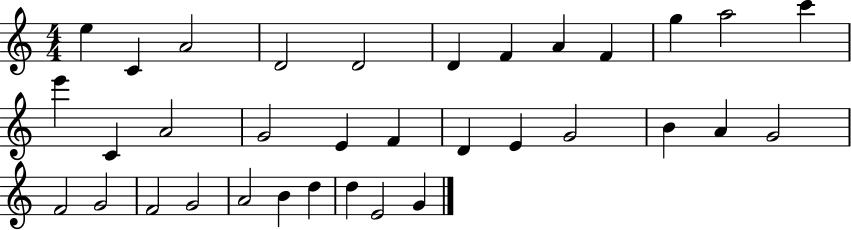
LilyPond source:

{
  \clef treble
  \numericTimeSignature
  \time 4/4
  \key c \major
  e''4 c'4 a'2 | d'2 d'2 | d'4 f'4 a'4 f'4 | g''4 a''2 c'''4 | \break e'''4 c'4 a'2 | g'2 e'4 f'4 | d'4 e'4 g'2 | b'4 a'4 g'2 | \break f'2 g'2 | f'2 g'2 | a'2 b'4 d''4 | d''4 e'2 g'4 | \break \bar "|."
}